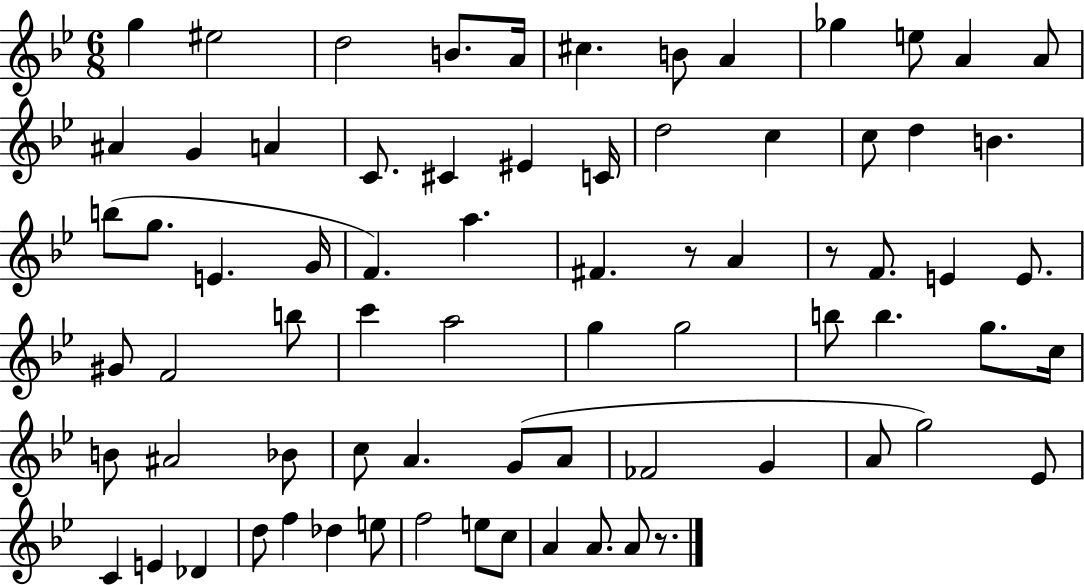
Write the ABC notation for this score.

X:1
T:
M:6/8
L:1/8
K:Bb
g2 ^e4 | d4 =B3/2 A/2 | ^c3 =B A2 | _g2 =e A2 A |
^A2 G2 =A2 | C3/2 ^C2 ^E2 =C/2 | d4 c2 | c d2 =B3 |
(=b g3/2 =E3 G/2 | F3) a3 | ^F3 z A2 | z F3/2 =E2 =E3/2 |
^G F4 =b | c'2 a4 | g2 g4 | =b =b3 g3/2 c/2 |
=B ^A4 _B | c A3 (G A | _F4 G2 | A g4) E |
C2 =E2 _D2 | d f2 _d2 =e | f4 =e c | A2 A3/2 A z3/2 |]